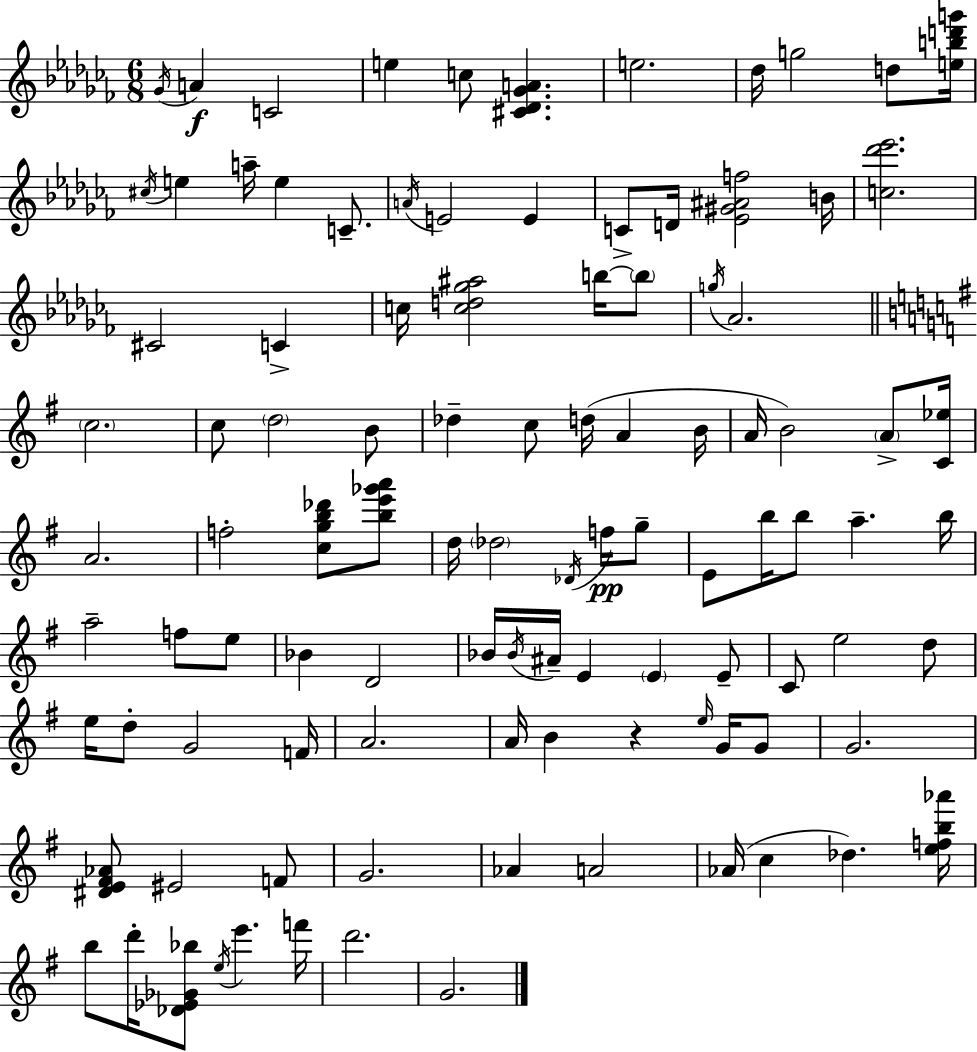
X:1
T:
M:6/8
L:1/8
K:Abm
{/G/2} !f!=A2 =C4 | =e2 =c [^CDG=A]3 | =e6 | d/2 =g4 =d [=e=b=d'=g']/2 |
{/^c/2} =e2 !tenuto!=a/2 =e2 !tenuto!=C3/2 | {/=A/2} =E4 =E2 | !accent!=C =D/2 [E^G^A=f]4 =B/2 | [=cd'e']6 |
^C4 !accent!=C2 | =c/2 [=c=dg^a]4 =b/2- =b | {/=g/2} A6 ||
K:Em
c6 | c d4 B | !tenuto!_d2 c (=d/2 A2 B/2 | A/2 B4) !accent!A [C_e]/2 |
A6 | .=f4 [cgb_d'] [be'_g'a'] | d/2 _d4 {/_D/2} !pp!=f/2 !tenuto!g | E b/2 b !tenuto!a3 b/2 |
!tenuto!a4 =f e | _B2 D4 | _B/2 {/_B/2} !tenuto!^A/2 E2 E2 !tenuto!E | C e4 d |
e/2 .d G4 =F/2 | A6 | A/2 B2 z2 {e/2} G/2 G | G6 |
[^DEF_A] ^E4 =F | G6 | _A2 =A4 | (_A/2 c2 _d3) [e=fb_a']/2 |
b .d'/2 [_D_E_G_b] {/=e/2} =e'3 =f'/2 | d'6 | G6 |]